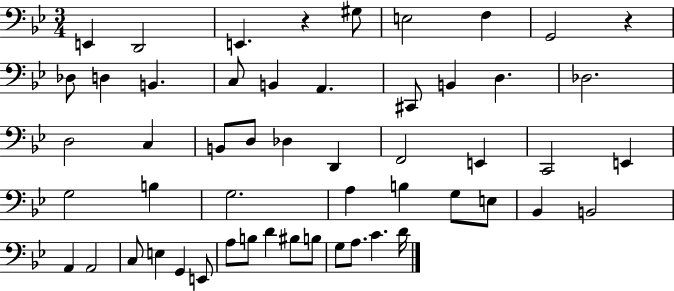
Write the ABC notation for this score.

X:1
T:
M:3/4
L:1/8
K:Bb clef=bass
=E,,2 D,,4 | =E,,3 z2 ^G, | =E,4 F,2 | G,,4 z2 |
_D, =D,2 =B,,3 | C, =B,,2 A,,3 | ^C,, =B,,2 D,3 | _D,6 |
D,4 C,2 | =B,, D, _D,2 =D,,2 | F,,4 =E,,2 | C,,4 =E,,2 |
G,4 =B,2 | G,6 | A,2 =B,2 G, =E, | B,,2 =B,,4 |
A,,2 A,,4 | C, =E,2 G,,2 =E,, | A, =B, D2 ^B, =B, | G, A,3/2 C3 D/2 |]